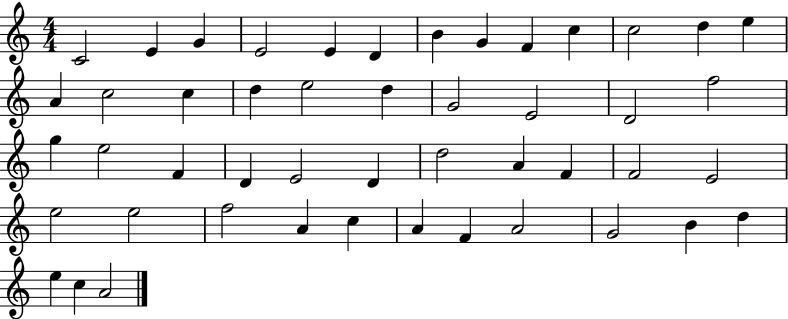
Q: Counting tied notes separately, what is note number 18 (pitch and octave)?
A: E5